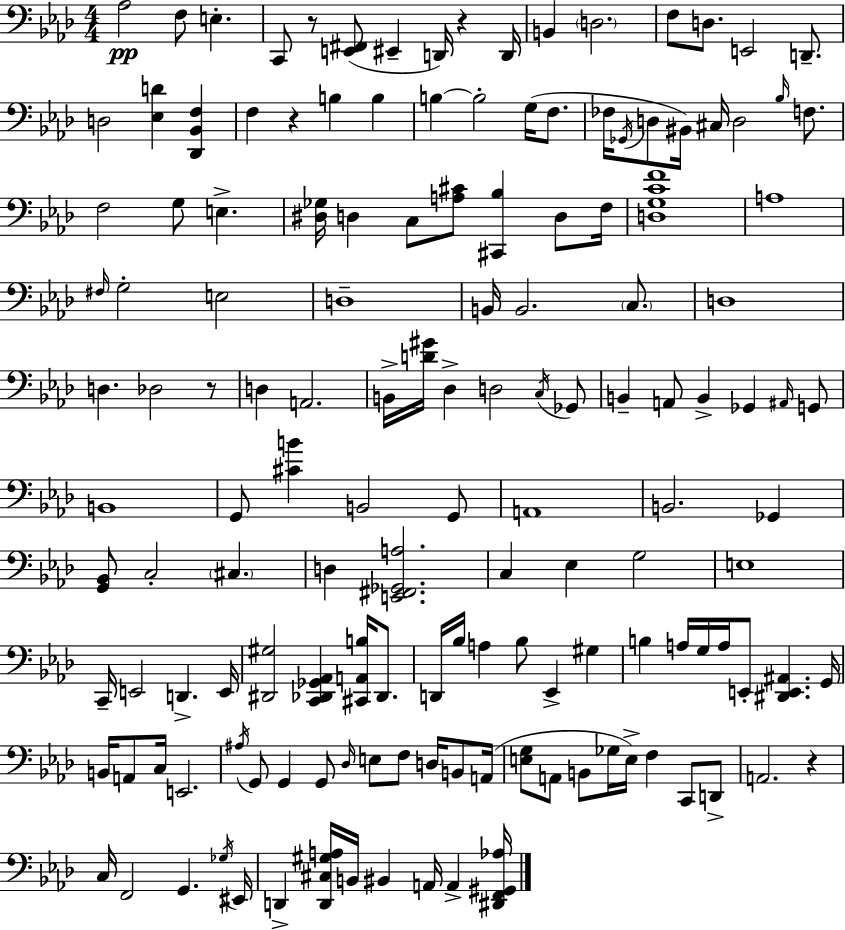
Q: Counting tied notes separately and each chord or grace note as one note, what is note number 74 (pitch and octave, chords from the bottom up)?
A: A2